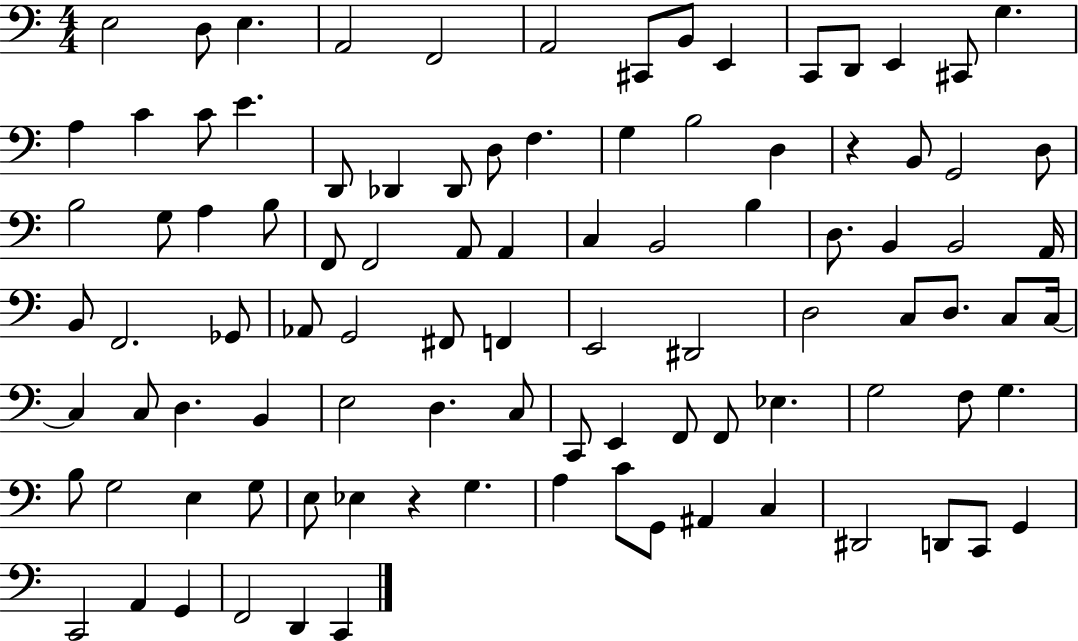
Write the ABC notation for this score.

X:1
T:
M:4/4
L:1/8
K:C clef=bass
E,4 D, E,3 | A,,4 F,,4 | A,,4 ^C,, B,, E,,2 | C,, D,, E,,2 ^C,, G,3 |
A,2 C2 C E3 | D,, _D,,2 _D,, =D, F,3 | G,2 B,4 D,2 | z2 B,, G,,4 D, |
B,4 G, A,2 B, | F,, F,,4 A,, A,,2 | C,2 B,,4 B,2 | D,3/2 B,,2 B,,4 A,,/2 |
B,, F,,6 _G,, | _A,, G,,4 ^F,, =F,,2 | E,,4 ^D,,4 | D,4 C, D,3/2 C, C,/2- |
C,2 C, D,3 B,,2 | E,4 D,3 C, | C,, E,,2 F,, F,, _E,3 | G,4 F, G,3 |
B, G,4 E,2 G, | E, _E,2 z2 G,3 | A,2 C G,, ^A,,2 C,2 | ^D,,4 =D,, C,, G,,2 |
C,,4 A,,2 G,,2 | F,,4 D,,2 C,,2 |]